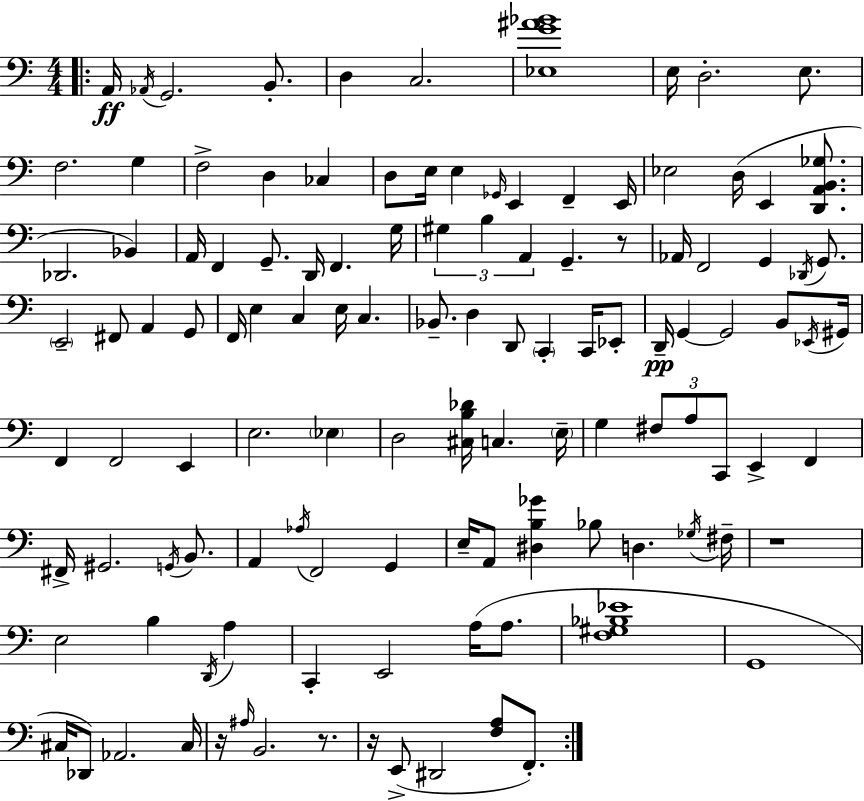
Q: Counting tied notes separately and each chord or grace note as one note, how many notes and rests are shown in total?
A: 119